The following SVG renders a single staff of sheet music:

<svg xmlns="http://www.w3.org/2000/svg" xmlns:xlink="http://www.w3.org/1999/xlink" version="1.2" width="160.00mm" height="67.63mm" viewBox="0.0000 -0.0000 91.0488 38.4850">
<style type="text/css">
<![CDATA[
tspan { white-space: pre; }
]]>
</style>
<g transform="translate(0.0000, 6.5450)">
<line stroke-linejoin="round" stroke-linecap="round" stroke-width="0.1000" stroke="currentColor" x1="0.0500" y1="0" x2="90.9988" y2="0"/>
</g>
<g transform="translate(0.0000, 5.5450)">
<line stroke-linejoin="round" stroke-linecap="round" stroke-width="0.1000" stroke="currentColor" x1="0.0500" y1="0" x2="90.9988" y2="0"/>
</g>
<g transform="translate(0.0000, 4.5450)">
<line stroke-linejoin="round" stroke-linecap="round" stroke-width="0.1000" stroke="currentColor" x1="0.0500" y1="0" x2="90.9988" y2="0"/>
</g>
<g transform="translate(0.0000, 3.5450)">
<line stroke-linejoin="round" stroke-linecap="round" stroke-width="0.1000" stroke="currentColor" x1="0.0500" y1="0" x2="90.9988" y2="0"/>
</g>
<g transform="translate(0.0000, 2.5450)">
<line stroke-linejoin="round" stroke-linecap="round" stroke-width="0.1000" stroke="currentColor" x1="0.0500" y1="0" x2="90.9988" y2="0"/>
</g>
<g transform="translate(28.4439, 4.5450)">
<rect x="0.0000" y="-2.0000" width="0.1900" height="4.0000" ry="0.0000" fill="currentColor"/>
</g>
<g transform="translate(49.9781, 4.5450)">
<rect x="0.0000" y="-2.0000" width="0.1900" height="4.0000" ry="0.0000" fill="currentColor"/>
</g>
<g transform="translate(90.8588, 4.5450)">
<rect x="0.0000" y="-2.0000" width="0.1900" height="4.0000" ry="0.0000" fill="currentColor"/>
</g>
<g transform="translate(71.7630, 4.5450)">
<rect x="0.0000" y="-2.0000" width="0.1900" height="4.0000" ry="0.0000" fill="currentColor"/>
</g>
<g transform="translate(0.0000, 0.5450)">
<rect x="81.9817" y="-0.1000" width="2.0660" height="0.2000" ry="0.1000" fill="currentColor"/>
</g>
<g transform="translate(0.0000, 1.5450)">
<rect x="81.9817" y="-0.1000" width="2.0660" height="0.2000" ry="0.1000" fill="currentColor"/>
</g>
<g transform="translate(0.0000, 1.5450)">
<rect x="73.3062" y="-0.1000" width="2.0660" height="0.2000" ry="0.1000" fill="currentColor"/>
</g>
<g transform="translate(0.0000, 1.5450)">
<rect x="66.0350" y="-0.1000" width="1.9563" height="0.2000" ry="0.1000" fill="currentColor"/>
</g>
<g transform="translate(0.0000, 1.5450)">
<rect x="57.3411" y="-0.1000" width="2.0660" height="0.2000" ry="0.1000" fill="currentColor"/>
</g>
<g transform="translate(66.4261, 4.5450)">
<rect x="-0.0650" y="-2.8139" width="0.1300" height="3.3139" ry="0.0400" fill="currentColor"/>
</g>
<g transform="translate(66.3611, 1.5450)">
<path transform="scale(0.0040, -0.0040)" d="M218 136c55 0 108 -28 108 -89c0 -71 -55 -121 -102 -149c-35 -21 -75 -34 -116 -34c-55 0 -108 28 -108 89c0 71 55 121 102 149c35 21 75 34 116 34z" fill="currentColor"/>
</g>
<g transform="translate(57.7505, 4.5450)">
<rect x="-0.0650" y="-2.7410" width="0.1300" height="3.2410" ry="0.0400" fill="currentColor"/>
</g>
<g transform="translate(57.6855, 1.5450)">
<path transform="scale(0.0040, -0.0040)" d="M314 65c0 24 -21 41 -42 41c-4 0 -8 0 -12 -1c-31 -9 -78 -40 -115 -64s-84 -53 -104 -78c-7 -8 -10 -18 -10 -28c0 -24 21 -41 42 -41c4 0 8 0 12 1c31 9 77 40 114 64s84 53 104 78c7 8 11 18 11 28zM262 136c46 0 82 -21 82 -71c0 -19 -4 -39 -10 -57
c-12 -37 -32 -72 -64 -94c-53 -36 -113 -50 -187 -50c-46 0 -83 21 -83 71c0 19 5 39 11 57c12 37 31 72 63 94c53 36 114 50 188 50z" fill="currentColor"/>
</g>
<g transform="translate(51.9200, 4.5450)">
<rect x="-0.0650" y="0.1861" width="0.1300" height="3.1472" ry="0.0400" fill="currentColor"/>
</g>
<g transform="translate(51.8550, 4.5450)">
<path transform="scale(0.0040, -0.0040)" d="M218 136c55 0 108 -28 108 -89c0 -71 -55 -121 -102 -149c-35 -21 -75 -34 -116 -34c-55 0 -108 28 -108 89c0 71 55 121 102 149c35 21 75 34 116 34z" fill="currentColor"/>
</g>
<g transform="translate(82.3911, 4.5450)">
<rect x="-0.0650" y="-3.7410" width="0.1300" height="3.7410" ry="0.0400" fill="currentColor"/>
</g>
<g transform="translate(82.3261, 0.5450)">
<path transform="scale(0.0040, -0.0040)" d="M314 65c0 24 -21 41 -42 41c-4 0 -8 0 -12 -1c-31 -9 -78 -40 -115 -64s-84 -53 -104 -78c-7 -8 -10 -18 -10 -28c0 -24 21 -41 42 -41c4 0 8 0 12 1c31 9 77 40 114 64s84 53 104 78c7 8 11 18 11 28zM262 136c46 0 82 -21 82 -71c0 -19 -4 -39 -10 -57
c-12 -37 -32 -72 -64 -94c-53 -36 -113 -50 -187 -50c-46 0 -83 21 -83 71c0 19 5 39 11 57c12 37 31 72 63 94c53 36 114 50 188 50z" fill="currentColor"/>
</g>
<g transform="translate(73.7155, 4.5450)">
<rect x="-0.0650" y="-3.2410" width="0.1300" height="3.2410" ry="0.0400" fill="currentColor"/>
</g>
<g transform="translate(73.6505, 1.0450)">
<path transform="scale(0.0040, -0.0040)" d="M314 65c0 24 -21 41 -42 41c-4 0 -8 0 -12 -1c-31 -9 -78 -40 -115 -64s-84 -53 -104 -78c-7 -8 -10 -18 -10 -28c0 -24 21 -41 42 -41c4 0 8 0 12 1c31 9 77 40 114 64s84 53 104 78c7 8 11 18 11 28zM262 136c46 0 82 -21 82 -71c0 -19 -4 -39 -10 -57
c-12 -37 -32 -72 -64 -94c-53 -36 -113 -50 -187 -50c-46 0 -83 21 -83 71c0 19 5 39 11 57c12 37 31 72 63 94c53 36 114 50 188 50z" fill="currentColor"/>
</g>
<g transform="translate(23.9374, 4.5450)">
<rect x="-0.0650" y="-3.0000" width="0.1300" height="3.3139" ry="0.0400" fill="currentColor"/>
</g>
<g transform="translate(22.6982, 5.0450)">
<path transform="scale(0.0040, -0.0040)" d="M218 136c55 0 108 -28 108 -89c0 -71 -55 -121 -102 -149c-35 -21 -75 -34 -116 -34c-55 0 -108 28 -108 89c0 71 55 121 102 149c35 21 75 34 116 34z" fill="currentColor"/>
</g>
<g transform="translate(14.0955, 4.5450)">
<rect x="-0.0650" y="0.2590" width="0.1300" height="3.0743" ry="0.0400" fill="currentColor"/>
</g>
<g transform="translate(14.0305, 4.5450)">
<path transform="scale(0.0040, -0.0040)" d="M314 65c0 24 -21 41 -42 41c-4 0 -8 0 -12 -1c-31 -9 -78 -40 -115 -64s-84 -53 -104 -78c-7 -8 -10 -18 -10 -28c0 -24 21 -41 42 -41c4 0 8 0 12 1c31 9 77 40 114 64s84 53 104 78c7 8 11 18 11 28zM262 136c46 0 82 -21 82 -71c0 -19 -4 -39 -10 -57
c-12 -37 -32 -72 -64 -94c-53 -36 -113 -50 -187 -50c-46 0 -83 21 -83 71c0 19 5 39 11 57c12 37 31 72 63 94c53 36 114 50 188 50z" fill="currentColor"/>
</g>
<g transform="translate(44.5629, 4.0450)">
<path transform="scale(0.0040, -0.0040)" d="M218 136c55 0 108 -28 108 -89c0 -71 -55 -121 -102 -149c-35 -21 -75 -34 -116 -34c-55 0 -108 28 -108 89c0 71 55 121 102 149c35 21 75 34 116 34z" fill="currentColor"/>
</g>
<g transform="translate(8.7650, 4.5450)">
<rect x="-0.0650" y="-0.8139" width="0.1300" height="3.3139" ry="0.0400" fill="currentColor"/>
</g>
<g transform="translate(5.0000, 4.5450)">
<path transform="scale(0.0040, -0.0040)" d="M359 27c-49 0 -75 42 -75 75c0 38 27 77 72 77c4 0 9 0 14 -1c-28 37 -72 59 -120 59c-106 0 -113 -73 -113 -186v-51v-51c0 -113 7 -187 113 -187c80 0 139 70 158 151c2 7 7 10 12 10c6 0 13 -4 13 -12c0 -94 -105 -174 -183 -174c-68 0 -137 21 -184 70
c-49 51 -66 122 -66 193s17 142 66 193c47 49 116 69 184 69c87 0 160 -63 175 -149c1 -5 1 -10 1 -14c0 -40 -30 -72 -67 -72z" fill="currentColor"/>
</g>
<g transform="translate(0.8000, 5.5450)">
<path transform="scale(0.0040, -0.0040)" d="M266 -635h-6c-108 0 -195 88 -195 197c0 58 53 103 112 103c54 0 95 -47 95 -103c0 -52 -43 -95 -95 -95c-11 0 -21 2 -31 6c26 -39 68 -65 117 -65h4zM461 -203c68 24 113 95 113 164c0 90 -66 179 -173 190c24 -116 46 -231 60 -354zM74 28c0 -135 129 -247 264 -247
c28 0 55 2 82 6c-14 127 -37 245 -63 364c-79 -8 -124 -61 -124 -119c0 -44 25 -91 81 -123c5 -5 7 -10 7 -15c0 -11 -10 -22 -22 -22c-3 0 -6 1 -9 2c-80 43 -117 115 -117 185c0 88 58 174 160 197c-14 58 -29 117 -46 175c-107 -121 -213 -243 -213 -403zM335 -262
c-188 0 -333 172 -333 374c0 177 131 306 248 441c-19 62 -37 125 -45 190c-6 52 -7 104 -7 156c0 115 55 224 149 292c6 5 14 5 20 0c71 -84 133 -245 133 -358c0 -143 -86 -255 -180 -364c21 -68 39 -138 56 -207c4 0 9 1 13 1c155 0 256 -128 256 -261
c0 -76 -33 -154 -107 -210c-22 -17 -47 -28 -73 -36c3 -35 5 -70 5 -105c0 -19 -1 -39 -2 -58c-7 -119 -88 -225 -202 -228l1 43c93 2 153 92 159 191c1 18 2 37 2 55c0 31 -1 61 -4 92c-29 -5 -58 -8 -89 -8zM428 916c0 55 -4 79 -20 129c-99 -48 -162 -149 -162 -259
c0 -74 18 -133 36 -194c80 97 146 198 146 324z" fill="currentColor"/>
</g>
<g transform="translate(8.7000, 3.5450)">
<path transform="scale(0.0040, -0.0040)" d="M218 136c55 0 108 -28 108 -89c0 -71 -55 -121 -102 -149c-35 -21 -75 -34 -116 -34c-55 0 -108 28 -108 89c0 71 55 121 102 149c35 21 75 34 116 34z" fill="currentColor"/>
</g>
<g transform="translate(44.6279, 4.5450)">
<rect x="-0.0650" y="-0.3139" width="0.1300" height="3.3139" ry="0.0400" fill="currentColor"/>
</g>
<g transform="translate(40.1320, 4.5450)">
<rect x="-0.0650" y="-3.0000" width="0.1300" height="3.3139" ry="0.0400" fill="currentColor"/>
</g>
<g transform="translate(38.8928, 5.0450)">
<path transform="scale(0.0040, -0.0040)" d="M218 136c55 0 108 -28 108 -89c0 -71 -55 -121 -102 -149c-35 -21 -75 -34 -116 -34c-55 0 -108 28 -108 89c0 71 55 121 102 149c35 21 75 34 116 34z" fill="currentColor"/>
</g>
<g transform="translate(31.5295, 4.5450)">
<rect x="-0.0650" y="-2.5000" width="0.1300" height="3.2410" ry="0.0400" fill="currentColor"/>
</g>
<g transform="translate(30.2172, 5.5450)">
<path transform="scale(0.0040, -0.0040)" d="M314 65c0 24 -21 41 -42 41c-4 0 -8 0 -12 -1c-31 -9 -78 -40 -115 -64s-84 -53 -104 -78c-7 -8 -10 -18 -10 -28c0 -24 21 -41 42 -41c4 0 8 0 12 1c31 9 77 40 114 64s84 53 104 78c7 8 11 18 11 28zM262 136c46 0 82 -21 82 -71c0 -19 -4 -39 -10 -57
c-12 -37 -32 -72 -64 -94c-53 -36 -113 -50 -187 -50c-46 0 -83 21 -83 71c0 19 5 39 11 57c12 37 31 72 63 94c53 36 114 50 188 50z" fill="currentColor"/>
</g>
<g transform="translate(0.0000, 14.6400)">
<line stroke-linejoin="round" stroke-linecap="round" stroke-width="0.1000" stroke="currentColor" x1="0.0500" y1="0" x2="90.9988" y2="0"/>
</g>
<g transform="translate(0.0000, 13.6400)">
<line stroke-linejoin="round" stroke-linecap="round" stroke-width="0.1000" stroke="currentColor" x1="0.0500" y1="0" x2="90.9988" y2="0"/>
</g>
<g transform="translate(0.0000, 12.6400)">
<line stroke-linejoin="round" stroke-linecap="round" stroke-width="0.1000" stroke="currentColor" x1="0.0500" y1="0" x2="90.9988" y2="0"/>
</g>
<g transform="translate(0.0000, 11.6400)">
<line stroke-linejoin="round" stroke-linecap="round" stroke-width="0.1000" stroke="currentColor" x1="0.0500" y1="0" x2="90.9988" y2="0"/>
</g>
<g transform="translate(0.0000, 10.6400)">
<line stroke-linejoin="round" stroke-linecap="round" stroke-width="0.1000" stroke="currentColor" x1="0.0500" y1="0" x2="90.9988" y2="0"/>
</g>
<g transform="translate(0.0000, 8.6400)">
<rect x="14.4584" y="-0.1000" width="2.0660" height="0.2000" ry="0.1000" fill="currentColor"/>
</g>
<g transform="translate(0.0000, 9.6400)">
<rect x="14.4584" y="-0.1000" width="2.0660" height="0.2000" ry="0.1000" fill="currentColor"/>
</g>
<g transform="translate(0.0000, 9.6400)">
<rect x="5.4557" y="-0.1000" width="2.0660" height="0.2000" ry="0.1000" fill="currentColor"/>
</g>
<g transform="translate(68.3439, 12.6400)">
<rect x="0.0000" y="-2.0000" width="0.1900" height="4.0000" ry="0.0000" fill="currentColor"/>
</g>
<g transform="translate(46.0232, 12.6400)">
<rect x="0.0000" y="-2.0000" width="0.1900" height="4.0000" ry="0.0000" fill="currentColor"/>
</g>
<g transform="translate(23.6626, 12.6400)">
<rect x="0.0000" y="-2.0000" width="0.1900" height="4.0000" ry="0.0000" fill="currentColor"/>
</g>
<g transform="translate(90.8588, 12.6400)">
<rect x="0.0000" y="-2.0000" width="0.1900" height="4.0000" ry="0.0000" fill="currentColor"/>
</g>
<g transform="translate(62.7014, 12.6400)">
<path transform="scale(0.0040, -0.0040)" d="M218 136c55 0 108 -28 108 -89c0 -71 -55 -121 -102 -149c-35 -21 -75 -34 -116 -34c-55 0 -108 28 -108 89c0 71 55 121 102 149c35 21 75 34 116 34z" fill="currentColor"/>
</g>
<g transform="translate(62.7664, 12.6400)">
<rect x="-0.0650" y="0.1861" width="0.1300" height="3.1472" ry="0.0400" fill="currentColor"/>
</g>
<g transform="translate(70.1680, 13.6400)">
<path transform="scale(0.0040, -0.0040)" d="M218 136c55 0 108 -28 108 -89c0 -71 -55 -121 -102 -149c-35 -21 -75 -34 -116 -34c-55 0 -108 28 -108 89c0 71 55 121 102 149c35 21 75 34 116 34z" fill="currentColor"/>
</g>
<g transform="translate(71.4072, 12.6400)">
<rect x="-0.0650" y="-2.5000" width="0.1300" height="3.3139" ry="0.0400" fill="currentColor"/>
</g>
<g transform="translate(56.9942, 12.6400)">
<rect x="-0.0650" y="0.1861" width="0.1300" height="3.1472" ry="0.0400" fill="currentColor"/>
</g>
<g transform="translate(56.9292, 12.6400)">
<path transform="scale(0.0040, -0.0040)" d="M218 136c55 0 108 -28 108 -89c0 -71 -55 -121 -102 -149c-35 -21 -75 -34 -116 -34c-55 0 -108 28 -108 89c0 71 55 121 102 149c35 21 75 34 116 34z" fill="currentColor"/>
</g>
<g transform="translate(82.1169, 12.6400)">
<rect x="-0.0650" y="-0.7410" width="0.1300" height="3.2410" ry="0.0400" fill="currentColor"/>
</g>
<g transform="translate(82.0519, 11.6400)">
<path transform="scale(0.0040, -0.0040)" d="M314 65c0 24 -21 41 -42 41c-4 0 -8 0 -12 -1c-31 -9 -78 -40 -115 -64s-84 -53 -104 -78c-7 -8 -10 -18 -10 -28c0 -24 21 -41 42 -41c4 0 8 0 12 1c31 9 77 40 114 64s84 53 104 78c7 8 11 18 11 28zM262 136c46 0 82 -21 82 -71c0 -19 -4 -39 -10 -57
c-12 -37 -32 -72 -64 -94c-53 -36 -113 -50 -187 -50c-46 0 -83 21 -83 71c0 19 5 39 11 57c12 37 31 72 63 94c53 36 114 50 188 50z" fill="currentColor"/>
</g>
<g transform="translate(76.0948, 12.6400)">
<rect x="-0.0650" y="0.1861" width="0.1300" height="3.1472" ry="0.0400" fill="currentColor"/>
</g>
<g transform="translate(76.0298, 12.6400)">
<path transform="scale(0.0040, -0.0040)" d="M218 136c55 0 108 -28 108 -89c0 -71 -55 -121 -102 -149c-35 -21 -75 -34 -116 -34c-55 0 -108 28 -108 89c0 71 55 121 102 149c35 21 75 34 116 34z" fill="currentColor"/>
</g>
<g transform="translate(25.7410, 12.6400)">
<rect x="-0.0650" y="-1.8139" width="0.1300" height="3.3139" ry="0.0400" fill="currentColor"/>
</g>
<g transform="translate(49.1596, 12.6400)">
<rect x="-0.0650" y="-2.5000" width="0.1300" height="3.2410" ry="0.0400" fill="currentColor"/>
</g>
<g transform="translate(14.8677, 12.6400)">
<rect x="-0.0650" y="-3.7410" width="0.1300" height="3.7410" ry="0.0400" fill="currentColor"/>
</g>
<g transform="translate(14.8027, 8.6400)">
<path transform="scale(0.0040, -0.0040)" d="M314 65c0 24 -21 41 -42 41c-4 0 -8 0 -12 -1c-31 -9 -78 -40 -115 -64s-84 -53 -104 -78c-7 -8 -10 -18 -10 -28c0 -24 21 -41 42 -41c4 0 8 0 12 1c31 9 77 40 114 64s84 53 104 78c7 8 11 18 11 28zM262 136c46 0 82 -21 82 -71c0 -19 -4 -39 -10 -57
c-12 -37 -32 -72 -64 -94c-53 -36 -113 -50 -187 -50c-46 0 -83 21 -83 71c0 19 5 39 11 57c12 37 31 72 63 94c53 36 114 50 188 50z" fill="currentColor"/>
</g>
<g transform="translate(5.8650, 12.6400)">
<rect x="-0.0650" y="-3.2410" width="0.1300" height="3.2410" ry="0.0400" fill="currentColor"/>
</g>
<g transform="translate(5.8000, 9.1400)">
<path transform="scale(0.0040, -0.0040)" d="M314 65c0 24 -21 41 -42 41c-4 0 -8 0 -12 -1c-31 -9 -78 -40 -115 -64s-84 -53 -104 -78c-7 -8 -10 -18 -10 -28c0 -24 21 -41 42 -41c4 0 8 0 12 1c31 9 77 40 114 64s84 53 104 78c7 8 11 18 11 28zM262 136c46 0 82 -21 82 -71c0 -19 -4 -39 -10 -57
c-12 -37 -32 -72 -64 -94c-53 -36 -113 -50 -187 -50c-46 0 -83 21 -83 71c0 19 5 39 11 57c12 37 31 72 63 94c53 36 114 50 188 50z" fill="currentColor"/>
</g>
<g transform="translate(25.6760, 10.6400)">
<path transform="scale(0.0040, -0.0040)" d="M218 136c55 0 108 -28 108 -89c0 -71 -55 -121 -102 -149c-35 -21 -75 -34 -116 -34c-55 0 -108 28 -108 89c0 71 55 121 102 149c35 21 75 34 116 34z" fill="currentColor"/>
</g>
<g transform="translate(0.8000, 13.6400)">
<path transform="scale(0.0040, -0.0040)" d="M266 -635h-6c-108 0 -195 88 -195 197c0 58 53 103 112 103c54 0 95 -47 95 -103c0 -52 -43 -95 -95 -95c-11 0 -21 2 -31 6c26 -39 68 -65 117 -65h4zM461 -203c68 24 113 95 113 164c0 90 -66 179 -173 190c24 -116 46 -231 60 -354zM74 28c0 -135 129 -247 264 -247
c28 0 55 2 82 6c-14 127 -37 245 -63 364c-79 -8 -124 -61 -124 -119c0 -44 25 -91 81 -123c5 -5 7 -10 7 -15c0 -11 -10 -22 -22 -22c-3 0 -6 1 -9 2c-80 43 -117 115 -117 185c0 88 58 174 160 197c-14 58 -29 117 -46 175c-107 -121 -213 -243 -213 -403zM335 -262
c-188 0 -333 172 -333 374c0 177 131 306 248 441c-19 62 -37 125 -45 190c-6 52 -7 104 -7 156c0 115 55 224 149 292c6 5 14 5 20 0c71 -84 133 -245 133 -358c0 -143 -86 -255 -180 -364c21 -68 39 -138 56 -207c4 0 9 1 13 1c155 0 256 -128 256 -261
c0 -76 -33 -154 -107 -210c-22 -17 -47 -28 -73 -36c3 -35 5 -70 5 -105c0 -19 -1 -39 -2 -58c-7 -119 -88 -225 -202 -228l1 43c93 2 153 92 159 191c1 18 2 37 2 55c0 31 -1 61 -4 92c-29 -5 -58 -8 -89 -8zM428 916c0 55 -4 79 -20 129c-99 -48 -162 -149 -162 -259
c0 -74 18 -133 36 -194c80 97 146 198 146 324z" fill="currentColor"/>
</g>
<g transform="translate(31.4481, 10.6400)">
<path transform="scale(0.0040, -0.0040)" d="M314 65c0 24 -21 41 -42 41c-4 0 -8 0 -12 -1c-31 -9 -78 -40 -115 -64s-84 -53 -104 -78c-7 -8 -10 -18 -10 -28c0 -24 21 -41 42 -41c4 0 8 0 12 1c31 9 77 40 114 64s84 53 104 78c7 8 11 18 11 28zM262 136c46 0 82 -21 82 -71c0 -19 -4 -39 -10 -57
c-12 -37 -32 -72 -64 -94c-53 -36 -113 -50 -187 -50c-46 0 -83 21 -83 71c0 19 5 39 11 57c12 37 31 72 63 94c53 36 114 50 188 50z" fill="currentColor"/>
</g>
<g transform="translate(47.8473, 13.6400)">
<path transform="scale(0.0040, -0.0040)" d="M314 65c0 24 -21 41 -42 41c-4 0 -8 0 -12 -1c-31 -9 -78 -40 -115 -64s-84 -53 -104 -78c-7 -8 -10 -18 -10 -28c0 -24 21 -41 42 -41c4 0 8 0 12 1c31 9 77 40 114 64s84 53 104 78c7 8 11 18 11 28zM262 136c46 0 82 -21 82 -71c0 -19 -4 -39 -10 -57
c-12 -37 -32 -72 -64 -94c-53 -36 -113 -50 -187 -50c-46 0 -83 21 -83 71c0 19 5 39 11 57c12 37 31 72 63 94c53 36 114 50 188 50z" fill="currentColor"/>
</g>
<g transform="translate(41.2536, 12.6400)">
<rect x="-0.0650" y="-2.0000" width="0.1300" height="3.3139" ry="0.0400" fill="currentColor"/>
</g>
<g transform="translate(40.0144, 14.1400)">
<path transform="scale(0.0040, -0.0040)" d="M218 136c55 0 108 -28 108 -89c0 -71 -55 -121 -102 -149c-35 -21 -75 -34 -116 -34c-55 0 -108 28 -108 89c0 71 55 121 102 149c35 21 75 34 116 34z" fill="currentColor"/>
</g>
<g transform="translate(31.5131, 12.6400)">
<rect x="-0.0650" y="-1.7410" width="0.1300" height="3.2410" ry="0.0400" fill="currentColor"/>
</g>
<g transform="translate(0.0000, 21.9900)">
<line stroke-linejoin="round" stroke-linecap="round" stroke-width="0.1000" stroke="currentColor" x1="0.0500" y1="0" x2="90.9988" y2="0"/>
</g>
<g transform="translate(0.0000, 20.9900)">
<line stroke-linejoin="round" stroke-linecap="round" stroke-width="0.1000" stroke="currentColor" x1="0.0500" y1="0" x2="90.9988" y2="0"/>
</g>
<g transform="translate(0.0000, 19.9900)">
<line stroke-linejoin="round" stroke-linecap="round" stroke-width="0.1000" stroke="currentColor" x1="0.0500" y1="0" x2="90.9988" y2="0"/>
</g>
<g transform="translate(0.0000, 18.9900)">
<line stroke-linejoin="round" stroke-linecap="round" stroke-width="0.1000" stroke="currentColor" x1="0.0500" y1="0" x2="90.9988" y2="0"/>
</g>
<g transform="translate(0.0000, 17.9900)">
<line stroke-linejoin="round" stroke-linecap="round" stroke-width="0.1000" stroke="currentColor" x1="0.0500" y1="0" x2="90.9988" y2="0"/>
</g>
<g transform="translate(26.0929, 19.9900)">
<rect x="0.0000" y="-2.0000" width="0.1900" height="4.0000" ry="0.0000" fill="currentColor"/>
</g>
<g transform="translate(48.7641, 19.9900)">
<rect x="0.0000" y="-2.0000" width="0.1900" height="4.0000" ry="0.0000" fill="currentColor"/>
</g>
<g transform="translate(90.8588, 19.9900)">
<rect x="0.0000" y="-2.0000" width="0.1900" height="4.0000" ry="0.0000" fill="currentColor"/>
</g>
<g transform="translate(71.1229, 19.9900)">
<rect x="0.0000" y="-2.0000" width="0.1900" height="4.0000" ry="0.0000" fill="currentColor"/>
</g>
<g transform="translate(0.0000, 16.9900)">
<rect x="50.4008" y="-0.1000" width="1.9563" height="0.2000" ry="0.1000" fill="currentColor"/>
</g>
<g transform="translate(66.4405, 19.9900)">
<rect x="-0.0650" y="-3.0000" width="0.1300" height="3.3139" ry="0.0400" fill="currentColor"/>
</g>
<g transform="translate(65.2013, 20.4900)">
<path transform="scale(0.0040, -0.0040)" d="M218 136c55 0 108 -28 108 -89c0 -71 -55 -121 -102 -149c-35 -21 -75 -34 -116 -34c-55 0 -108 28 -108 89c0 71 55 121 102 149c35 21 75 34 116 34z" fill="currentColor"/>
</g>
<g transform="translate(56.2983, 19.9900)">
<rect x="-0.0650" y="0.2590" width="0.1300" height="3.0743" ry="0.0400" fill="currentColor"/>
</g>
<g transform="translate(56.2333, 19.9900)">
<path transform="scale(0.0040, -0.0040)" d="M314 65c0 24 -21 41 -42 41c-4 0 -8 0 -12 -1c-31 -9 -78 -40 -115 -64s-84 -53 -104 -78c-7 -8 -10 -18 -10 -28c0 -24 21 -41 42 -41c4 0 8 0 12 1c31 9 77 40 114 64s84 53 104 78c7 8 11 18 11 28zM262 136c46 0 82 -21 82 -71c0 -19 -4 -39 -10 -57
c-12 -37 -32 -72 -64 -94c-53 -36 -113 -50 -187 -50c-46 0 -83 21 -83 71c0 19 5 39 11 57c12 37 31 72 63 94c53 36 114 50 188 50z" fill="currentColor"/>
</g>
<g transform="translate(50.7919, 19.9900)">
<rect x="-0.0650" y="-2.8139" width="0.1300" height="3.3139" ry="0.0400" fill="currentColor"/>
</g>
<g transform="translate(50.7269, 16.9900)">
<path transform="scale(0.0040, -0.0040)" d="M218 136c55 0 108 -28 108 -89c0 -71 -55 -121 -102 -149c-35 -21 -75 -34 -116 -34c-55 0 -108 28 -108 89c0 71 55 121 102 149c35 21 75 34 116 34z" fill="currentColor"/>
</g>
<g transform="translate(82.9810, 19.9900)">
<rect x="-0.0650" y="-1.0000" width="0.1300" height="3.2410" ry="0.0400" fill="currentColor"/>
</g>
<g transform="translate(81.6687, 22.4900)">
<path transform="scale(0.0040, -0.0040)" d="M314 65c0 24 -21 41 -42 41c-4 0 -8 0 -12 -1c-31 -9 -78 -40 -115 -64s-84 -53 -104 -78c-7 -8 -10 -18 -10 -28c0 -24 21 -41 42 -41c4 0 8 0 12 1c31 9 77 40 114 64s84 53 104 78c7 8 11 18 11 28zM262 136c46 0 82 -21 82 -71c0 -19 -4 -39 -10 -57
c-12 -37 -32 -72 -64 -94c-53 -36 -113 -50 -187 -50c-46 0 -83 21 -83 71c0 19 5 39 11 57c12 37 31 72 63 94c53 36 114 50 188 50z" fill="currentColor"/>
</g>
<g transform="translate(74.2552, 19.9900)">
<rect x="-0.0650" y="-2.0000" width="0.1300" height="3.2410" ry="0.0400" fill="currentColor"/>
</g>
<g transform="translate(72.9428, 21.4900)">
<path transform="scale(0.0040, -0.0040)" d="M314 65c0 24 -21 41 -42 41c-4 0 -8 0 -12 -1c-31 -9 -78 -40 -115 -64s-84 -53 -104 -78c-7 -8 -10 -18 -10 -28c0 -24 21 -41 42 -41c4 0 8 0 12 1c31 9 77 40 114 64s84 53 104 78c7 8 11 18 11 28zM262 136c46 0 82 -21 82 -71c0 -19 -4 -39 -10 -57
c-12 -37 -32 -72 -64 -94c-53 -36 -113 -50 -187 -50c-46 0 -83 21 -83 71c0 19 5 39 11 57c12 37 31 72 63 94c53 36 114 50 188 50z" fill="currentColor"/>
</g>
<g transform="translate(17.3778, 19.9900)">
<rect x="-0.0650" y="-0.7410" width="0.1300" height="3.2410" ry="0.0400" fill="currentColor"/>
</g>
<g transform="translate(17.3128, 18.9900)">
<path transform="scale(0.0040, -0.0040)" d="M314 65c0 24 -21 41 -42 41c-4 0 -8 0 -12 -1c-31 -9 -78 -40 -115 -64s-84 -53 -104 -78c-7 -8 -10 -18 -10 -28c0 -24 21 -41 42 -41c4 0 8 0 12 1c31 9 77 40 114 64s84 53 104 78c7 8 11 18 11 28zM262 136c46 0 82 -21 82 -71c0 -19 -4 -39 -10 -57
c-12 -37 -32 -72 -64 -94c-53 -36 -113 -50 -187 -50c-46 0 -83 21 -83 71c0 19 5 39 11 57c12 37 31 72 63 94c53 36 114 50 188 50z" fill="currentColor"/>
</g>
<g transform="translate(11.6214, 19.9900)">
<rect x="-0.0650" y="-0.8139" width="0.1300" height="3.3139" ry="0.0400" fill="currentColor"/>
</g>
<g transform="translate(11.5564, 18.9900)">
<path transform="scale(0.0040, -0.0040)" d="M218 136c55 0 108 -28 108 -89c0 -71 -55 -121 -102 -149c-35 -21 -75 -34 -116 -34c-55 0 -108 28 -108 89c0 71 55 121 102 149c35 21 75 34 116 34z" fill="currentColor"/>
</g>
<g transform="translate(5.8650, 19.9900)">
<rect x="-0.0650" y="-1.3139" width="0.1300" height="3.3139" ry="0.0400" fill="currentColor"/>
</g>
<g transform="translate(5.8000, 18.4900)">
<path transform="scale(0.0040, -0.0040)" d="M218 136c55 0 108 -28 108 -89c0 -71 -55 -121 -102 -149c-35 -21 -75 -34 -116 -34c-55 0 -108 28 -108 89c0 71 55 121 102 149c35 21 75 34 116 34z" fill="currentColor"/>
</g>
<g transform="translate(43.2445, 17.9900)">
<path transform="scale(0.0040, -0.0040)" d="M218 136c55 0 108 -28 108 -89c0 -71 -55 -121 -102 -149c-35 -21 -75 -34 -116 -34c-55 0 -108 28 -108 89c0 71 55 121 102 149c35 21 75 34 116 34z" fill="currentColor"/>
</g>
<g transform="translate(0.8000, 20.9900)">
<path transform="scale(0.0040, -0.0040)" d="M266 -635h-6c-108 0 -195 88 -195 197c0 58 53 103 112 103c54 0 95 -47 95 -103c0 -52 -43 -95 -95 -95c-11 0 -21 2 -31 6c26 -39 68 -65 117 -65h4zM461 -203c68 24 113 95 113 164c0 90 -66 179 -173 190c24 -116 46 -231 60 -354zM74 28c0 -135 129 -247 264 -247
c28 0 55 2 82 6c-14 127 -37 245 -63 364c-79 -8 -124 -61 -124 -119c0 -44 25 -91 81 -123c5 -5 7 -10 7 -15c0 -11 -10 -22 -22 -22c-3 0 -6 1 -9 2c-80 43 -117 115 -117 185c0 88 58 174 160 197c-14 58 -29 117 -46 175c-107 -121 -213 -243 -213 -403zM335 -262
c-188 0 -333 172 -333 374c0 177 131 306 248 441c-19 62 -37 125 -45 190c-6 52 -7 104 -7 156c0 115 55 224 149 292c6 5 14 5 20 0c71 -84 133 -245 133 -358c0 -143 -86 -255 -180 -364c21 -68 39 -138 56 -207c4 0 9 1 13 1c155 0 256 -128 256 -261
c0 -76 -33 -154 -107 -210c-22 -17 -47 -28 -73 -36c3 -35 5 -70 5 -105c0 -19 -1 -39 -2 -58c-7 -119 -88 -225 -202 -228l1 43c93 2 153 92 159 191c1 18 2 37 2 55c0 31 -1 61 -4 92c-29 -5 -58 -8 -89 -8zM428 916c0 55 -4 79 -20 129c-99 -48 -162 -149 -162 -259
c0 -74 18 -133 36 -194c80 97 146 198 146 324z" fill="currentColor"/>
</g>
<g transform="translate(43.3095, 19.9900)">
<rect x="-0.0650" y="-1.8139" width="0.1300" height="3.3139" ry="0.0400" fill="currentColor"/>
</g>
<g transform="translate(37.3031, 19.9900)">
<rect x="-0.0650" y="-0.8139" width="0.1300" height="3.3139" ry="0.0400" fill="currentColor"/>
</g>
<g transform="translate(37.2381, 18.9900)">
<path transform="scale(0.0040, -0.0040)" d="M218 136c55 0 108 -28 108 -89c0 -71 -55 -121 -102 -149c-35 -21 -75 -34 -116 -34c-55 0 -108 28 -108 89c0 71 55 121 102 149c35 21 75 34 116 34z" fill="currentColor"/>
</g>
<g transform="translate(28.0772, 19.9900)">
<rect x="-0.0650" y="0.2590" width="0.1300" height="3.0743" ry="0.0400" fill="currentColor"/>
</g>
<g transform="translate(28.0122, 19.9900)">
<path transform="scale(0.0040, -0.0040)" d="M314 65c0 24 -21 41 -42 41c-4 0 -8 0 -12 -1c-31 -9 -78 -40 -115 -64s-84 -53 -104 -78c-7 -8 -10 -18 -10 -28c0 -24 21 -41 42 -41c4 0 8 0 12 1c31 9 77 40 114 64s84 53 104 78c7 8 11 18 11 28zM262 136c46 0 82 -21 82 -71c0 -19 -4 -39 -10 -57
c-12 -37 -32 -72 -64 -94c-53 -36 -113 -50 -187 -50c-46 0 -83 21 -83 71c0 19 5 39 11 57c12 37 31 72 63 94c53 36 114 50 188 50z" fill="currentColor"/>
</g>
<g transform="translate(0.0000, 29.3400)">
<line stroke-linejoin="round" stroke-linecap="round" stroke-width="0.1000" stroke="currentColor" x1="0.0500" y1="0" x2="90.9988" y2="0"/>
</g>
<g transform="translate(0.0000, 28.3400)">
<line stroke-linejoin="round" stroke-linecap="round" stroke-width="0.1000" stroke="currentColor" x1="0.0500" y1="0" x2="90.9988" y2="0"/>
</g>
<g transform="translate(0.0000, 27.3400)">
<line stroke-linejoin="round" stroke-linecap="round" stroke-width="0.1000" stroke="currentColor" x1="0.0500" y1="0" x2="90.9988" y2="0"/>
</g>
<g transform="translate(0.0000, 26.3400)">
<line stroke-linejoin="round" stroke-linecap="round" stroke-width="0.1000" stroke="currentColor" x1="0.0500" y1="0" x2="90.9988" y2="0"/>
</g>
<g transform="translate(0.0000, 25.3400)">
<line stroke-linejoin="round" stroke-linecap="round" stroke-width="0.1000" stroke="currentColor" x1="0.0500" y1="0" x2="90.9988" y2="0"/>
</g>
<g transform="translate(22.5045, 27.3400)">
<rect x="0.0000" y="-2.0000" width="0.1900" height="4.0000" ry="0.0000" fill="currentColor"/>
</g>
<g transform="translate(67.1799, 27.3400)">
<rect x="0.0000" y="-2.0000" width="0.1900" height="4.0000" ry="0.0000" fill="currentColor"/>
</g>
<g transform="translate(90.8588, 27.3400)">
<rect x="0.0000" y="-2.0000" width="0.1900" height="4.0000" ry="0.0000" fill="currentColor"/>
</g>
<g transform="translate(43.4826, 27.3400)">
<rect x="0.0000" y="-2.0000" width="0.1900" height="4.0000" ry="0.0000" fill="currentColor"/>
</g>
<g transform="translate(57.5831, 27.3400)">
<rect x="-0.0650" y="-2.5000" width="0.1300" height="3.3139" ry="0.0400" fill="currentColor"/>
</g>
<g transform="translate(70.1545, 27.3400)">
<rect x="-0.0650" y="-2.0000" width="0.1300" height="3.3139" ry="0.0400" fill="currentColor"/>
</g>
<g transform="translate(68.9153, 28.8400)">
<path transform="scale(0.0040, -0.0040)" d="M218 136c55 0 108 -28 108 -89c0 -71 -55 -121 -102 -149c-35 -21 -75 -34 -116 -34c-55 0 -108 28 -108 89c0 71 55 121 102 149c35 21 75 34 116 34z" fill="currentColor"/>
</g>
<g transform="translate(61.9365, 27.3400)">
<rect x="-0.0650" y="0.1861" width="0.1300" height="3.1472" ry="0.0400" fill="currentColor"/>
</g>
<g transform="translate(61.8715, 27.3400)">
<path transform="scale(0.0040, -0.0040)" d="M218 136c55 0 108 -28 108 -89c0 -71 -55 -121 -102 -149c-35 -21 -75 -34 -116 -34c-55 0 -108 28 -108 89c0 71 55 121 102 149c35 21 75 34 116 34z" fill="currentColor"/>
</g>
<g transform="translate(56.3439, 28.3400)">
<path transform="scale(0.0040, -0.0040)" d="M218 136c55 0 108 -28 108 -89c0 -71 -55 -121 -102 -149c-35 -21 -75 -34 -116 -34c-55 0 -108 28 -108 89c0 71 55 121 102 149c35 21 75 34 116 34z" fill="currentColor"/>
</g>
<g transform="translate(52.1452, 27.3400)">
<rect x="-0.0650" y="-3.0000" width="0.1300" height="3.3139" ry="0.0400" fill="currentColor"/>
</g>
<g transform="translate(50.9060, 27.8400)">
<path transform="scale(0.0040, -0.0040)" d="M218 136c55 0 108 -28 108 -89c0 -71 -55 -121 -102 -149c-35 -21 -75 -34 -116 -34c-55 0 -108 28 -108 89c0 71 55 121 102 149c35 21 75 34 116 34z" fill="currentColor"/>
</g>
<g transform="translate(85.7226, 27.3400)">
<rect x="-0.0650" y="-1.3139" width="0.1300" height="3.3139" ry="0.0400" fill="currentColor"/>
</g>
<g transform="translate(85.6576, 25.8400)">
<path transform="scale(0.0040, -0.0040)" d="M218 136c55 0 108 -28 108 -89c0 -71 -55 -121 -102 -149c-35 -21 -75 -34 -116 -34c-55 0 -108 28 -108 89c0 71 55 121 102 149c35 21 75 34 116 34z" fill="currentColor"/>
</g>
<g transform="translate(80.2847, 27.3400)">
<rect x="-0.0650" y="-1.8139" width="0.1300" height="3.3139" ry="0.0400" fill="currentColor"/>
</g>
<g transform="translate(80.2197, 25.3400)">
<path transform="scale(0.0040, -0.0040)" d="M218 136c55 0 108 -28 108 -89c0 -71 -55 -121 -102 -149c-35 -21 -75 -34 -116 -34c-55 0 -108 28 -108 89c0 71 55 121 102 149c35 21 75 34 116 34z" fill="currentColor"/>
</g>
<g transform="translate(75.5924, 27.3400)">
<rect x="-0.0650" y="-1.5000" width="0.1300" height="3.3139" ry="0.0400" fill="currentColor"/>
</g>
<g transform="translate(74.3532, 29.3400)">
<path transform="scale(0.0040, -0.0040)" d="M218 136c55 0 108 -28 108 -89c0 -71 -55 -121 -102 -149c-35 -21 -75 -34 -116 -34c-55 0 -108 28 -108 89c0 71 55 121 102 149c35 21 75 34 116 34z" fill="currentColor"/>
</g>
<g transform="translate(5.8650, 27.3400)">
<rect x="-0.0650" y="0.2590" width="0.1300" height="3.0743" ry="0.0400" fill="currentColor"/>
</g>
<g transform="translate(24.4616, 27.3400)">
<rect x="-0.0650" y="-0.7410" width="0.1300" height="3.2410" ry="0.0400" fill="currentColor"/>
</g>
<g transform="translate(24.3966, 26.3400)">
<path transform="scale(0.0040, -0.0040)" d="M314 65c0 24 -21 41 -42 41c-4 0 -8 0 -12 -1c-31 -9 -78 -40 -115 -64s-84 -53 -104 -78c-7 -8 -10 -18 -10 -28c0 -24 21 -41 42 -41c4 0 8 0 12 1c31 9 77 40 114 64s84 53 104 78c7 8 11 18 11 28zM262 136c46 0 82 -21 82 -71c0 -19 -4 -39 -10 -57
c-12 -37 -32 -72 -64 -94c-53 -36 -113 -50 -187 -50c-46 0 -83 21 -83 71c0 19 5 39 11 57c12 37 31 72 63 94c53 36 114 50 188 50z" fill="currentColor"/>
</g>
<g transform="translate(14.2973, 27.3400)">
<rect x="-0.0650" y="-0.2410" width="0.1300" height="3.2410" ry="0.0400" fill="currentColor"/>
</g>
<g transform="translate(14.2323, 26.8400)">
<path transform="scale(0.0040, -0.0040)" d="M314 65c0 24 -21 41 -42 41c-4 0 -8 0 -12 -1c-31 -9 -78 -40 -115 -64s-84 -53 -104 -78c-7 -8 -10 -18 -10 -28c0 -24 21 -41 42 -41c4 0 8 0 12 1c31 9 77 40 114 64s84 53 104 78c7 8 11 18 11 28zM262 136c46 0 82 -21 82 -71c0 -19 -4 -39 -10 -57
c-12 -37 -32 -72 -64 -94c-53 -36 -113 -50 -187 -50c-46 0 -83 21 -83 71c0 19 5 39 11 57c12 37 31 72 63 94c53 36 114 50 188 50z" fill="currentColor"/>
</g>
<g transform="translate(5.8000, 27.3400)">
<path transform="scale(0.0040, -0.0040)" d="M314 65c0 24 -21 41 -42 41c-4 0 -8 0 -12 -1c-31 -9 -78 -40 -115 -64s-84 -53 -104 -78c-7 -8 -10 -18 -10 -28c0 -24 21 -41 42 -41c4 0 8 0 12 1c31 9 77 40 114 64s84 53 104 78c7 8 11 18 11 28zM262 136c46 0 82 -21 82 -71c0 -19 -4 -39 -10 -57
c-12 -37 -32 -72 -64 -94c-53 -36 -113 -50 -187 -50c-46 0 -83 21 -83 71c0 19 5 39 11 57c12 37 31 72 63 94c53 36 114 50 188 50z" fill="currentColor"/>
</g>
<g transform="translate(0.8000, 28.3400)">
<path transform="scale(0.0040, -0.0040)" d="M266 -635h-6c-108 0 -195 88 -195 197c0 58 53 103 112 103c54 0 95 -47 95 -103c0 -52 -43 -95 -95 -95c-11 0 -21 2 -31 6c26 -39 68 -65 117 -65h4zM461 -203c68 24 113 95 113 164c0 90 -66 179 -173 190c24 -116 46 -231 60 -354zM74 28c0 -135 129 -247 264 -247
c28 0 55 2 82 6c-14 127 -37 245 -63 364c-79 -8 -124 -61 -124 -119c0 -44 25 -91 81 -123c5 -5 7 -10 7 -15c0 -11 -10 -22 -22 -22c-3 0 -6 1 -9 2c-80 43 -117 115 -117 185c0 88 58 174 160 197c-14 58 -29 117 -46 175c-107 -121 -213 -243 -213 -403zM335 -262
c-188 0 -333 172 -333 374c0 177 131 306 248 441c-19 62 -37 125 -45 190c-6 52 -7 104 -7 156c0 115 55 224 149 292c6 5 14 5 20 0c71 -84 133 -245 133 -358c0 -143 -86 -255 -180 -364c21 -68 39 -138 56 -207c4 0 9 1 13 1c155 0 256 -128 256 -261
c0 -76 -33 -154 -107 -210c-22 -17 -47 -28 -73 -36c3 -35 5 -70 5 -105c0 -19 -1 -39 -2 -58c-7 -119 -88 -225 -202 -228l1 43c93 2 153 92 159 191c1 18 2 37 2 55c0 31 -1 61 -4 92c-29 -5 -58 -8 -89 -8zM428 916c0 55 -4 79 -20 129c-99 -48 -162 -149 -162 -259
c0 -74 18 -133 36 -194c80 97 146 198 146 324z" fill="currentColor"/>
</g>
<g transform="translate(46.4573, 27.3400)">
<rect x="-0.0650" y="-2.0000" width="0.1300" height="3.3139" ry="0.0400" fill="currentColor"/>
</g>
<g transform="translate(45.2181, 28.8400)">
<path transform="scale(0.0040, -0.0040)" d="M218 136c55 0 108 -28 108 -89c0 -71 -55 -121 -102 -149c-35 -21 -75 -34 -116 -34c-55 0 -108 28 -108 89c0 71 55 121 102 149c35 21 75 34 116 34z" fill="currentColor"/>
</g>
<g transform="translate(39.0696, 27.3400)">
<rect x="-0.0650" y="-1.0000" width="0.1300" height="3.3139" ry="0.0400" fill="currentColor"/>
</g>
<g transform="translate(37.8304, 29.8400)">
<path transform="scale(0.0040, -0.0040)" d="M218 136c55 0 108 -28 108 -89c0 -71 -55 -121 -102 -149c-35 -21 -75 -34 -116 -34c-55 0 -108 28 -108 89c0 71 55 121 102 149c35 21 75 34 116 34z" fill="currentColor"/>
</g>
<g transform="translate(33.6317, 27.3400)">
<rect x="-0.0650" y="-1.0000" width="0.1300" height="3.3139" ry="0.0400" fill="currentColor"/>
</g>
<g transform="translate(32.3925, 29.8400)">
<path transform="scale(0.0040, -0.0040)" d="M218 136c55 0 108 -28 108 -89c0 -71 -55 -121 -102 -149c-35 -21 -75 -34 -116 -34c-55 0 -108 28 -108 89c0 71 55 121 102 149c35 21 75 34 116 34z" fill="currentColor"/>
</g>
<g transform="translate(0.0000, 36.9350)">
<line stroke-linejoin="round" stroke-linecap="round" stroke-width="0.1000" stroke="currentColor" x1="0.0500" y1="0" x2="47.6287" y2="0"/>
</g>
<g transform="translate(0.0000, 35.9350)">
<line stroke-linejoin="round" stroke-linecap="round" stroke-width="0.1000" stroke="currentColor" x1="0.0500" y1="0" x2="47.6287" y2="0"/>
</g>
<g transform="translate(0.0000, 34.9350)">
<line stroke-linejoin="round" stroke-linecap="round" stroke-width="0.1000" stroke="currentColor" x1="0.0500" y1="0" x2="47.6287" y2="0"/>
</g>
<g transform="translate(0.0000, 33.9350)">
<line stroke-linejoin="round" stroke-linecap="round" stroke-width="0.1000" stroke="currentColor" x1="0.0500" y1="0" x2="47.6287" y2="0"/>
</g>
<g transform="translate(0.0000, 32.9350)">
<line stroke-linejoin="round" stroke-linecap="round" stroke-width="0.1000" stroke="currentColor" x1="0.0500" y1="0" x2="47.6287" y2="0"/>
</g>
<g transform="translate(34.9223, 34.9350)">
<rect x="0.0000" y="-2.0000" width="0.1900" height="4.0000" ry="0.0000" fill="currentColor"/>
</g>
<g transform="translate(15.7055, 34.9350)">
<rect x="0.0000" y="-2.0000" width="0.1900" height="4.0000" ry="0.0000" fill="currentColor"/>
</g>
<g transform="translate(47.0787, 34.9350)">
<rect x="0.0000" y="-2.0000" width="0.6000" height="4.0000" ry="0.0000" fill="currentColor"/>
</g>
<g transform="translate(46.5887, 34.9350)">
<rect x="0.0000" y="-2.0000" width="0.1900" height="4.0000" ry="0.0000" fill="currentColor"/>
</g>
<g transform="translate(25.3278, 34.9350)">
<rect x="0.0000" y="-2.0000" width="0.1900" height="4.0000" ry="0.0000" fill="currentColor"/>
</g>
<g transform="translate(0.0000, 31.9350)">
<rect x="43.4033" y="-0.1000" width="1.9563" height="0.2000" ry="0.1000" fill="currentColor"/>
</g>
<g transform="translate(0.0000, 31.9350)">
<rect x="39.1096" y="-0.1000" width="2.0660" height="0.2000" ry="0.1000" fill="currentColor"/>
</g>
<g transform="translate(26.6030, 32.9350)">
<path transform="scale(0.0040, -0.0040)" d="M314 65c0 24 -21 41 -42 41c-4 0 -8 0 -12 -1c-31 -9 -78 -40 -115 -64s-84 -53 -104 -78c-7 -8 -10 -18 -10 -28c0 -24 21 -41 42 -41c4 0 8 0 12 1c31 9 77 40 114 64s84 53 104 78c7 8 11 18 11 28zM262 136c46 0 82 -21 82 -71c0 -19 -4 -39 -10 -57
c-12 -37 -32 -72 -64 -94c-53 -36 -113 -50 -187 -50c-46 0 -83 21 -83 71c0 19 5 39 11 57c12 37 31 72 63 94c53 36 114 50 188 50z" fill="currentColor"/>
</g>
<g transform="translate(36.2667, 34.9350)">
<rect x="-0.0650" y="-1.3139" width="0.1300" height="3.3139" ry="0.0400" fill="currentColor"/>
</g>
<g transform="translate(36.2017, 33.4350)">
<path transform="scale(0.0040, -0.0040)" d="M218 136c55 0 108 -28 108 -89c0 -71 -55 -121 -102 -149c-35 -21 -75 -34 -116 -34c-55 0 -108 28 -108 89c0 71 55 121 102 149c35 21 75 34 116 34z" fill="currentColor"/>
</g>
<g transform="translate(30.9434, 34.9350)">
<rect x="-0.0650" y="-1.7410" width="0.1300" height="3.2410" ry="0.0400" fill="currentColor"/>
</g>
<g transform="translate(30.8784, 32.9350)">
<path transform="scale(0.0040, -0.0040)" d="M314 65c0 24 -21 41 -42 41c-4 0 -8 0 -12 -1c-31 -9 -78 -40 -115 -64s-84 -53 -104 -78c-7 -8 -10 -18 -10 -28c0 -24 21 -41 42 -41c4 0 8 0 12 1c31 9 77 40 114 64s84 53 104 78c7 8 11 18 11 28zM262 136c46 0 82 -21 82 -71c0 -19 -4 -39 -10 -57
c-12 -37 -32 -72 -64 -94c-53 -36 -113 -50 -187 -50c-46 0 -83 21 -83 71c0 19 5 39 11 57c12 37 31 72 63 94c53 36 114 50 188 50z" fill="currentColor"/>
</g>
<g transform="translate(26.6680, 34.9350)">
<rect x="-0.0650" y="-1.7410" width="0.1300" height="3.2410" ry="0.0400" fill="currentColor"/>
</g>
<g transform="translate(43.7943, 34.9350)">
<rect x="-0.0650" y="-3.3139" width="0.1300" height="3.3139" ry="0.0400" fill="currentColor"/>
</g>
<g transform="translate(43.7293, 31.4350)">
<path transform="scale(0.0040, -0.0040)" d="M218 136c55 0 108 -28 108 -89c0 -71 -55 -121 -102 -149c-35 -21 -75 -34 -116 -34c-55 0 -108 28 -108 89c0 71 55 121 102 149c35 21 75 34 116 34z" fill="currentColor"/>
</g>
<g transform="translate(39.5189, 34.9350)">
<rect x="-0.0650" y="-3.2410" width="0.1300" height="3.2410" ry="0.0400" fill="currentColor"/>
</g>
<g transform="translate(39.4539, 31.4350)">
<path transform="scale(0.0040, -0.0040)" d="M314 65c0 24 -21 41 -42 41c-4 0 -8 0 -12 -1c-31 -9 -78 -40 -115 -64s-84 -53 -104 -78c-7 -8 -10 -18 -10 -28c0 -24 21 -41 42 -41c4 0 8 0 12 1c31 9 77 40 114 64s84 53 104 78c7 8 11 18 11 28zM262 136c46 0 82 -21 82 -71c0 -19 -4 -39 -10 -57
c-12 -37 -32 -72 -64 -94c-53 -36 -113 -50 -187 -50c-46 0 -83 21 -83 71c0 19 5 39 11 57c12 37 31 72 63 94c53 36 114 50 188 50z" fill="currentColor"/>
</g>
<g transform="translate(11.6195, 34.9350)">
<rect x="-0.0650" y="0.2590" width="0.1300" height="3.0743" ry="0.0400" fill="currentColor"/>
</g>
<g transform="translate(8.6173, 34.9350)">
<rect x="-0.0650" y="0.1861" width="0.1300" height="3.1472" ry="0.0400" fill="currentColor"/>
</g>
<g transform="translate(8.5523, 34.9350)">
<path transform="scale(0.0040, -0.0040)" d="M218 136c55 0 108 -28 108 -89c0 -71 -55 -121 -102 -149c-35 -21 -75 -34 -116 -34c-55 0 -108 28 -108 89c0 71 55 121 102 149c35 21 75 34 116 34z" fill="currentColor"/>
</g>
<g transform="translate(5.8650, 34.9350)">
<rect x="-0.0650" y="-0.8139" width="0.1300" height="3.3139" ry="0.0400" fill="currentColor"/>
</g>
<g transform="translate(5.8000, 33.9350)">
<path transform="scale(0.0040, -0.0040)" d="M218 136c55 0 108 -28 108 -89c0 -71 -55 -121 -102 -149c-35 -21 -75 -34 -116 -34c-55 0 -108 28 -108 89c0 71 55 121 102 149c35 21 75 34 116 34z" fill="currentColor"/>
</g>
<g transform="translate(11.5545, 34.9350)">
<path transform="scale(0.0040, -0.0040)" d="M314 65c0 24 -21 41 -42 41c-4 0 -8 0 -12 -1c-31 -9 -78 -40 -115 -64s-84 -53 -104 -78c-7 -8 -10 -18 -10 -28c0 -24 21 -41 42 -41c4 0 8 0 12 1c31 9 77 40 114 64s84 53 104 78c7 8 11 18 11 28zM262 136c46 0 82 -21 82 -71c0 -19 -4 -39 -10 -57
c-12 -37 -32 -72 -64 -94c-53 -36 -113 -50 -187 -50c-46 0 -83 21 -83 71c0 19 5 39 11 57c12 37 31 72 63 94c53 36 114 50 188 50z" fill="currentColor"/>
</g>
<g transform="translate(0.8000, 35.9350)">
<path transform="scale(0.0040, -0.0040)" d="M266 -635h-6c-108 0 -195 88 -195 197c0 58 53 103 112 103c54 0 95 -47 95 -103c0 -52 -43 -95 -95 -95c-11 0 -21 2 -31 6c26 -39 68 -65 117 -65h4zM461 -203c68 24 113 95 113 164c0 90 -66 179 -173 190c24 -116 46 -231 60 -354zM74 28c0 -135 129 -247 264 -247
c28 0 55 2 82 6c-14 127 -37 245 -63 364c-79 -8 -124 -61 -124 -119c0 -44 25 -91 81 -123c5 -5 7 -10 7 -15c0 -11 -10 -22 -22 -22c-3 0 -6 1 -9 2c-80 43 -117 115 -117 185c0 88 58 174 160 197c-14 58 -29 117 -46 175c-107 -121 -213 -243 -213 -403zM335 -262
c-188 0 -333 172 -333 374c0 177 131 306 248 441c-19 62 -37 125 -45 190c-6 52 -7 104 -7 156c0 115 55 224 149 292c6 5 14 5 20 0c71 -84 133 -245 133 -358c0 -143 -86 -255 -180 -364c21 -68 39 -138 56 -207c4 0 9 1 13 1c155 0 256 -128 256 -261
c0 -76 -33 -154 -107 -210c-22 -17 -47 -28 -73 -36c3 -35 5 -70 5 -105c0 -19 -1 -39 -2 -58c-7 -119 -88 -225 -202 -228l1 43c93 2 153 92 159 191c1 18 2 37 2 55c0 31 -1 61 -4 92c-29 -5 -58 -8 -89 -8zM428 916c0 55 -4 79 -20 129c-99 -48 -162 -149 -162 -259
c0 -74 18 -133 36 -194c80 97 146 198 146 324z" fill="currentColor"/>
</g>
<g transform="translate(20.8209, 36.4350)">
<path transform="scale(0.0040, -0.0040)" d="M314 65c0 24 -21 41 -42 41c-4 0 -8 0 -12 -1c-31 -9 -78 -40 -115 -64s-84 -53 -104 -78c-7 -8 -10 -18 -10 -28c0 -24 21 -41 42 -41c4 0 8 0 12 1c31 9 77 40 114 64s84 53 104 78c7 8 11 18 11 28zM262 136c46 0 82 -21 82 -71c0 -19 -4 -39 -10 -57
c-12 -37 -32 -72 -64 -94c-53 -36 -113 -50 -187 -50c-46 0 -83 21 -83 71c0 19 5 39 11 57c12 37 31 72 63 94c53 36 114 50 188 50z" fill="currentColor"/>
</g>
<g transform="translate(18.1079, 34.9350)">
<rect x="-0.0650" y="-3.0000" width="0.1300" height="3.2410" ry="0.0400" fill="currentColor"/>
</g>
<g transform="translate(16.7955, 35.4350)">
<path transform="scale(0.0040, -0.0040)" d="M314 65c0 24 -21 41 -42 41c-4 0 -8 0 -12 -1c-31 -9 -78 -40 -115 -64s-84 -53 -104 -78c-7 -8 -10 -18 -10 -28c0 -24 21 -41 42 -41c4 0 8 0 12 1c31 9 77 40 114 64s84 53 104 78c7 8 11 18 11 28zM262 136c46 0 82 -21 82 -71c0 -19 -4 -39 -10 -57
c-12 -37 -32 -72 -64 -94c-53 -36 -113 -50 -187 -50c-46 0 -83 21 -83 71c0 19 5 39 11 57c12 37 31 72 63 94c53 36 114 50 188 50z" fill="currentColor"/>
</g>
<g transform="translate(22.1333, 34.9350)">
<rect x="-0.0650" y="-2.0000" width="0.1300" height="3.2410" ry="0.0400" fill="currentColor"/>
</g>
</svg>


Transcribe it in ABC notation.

X:1
T:
M:C
L:1/8
K:C
d2 B4 A2 | G4 A2 c2 | B2 a4 a2 | b4 c'4 |
b4 c'4 | f2 f4 F2 | G4 B2 B2 | G2 B2 d4 |
e2 d2 d4 | B4 d2 f2 | a2 B4 A2 | F4 D4 |
B4 c4 | d4 D2 D2 | F2 A2 G2 B2 | F2 E2 f2 e2 |
d2 B2 B4 | A4 F4 | f4 f4 | e2 b4 b2 |]